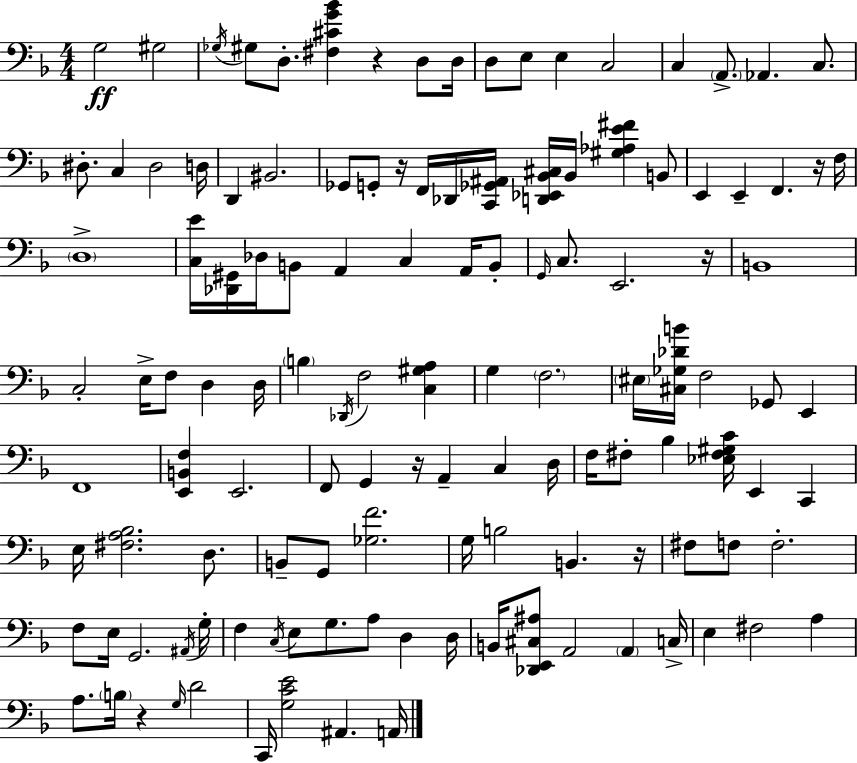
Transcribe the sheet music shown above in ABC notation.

X:1
T:
M:4/4
L:1/8
K:Dm clef=bass
!ff!G,4 ^G,4 | {/_G,/2} ^G, .D,3/2 [^F,^C=GB]2 z2 D, D,/2 | D, E, E,2 C,4 | C,2 !accent!A,,3/2 _A,,3 C,3/2 |
.^D,3/2 C,2 ^D,4 =D,/2 | D,,2 ^B,,6 | _G,, .=G,, z/2 F,,/2 _D,,/2 [C,,_G,,^A,,]/2 [=D,,_E,,B,,^C,]/2 B,,/2 [^G,_A,=E^F]2 =B,, | E,,2 !tenuto!E,,2 F,,3 z/2 F,/2 |
!accent!D,8 | [C,E]/2 [_D,,^G,,]/2 _D,/2 =B,, A,,2 C,2 A,,/2 .=B,, | {G,,/2} C,3/2 E,,6 z/2 | =B,,8 |
.C,4 !accent!E,/2 F, D,2 D,/2 | =B,2 {/_D,,/2} F,4 [C,^G,A,]2 | G,2 F,6 | ^E,/2 [^C,_G,_D=B]/2 F,4 _G,, =E,,2 |
F,,8 | [E,,=B,,F,]2 E,,6 | F,, G,,2 z/2 !tenuto!A,,2 C,2 D,/2 | F,/2 .^F, B,2 [_E,^F,^G,C]/2 =E,,2 C,,2 |
E,/2 [^F,A,B,]6 D,3/2 | !tenuto!=B,, G,, [_G,F]6 | G,/2 =B,4 =B,,3 z/2 | ^F, =F, .=F,6 |
F, E,/2 G,,6 {/^A,,/2} .G,/2 | F,2 {/C,/2} E, G,3/2 A, D,2 D,/2 | =B,,/2 [_D,,E,,^C,^A,] =A,,4 =A,,2 !accent!=C,/2 | E,2 ^F,4 A,2 |
A,3/2 =B,/2 z2 {G,/2} D4 | C,,/2 [G,CE]4 ^A,,3 =A,,/2 |]